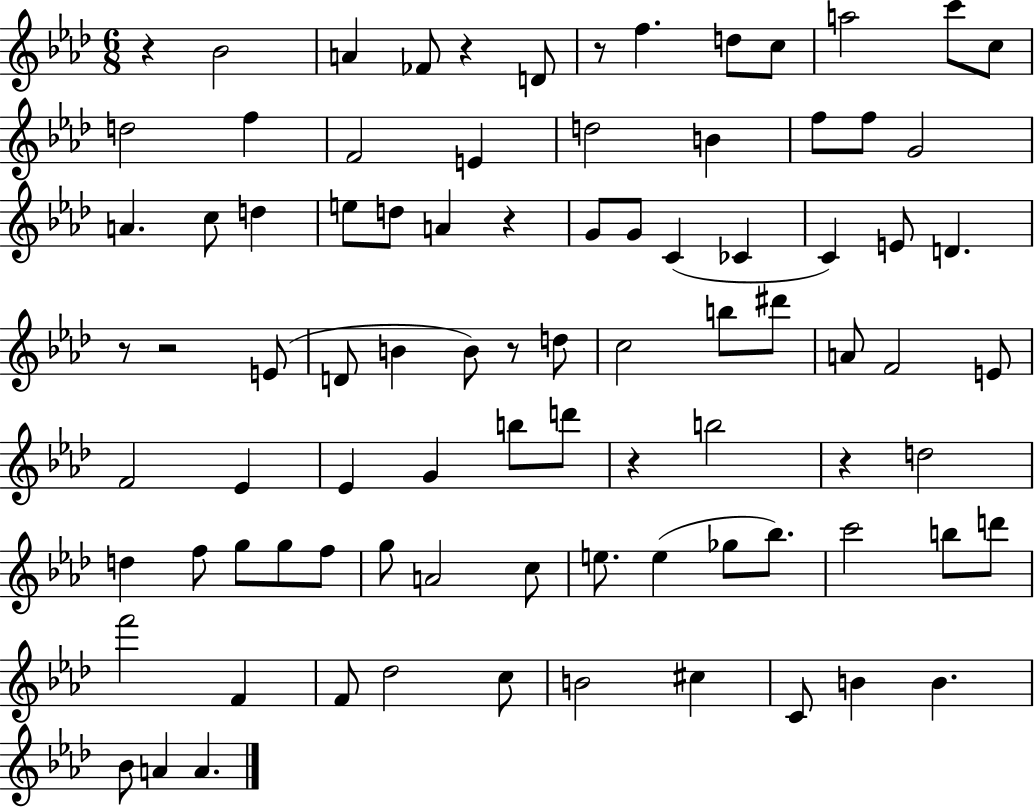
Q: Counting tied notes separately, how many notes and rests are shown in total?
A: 88